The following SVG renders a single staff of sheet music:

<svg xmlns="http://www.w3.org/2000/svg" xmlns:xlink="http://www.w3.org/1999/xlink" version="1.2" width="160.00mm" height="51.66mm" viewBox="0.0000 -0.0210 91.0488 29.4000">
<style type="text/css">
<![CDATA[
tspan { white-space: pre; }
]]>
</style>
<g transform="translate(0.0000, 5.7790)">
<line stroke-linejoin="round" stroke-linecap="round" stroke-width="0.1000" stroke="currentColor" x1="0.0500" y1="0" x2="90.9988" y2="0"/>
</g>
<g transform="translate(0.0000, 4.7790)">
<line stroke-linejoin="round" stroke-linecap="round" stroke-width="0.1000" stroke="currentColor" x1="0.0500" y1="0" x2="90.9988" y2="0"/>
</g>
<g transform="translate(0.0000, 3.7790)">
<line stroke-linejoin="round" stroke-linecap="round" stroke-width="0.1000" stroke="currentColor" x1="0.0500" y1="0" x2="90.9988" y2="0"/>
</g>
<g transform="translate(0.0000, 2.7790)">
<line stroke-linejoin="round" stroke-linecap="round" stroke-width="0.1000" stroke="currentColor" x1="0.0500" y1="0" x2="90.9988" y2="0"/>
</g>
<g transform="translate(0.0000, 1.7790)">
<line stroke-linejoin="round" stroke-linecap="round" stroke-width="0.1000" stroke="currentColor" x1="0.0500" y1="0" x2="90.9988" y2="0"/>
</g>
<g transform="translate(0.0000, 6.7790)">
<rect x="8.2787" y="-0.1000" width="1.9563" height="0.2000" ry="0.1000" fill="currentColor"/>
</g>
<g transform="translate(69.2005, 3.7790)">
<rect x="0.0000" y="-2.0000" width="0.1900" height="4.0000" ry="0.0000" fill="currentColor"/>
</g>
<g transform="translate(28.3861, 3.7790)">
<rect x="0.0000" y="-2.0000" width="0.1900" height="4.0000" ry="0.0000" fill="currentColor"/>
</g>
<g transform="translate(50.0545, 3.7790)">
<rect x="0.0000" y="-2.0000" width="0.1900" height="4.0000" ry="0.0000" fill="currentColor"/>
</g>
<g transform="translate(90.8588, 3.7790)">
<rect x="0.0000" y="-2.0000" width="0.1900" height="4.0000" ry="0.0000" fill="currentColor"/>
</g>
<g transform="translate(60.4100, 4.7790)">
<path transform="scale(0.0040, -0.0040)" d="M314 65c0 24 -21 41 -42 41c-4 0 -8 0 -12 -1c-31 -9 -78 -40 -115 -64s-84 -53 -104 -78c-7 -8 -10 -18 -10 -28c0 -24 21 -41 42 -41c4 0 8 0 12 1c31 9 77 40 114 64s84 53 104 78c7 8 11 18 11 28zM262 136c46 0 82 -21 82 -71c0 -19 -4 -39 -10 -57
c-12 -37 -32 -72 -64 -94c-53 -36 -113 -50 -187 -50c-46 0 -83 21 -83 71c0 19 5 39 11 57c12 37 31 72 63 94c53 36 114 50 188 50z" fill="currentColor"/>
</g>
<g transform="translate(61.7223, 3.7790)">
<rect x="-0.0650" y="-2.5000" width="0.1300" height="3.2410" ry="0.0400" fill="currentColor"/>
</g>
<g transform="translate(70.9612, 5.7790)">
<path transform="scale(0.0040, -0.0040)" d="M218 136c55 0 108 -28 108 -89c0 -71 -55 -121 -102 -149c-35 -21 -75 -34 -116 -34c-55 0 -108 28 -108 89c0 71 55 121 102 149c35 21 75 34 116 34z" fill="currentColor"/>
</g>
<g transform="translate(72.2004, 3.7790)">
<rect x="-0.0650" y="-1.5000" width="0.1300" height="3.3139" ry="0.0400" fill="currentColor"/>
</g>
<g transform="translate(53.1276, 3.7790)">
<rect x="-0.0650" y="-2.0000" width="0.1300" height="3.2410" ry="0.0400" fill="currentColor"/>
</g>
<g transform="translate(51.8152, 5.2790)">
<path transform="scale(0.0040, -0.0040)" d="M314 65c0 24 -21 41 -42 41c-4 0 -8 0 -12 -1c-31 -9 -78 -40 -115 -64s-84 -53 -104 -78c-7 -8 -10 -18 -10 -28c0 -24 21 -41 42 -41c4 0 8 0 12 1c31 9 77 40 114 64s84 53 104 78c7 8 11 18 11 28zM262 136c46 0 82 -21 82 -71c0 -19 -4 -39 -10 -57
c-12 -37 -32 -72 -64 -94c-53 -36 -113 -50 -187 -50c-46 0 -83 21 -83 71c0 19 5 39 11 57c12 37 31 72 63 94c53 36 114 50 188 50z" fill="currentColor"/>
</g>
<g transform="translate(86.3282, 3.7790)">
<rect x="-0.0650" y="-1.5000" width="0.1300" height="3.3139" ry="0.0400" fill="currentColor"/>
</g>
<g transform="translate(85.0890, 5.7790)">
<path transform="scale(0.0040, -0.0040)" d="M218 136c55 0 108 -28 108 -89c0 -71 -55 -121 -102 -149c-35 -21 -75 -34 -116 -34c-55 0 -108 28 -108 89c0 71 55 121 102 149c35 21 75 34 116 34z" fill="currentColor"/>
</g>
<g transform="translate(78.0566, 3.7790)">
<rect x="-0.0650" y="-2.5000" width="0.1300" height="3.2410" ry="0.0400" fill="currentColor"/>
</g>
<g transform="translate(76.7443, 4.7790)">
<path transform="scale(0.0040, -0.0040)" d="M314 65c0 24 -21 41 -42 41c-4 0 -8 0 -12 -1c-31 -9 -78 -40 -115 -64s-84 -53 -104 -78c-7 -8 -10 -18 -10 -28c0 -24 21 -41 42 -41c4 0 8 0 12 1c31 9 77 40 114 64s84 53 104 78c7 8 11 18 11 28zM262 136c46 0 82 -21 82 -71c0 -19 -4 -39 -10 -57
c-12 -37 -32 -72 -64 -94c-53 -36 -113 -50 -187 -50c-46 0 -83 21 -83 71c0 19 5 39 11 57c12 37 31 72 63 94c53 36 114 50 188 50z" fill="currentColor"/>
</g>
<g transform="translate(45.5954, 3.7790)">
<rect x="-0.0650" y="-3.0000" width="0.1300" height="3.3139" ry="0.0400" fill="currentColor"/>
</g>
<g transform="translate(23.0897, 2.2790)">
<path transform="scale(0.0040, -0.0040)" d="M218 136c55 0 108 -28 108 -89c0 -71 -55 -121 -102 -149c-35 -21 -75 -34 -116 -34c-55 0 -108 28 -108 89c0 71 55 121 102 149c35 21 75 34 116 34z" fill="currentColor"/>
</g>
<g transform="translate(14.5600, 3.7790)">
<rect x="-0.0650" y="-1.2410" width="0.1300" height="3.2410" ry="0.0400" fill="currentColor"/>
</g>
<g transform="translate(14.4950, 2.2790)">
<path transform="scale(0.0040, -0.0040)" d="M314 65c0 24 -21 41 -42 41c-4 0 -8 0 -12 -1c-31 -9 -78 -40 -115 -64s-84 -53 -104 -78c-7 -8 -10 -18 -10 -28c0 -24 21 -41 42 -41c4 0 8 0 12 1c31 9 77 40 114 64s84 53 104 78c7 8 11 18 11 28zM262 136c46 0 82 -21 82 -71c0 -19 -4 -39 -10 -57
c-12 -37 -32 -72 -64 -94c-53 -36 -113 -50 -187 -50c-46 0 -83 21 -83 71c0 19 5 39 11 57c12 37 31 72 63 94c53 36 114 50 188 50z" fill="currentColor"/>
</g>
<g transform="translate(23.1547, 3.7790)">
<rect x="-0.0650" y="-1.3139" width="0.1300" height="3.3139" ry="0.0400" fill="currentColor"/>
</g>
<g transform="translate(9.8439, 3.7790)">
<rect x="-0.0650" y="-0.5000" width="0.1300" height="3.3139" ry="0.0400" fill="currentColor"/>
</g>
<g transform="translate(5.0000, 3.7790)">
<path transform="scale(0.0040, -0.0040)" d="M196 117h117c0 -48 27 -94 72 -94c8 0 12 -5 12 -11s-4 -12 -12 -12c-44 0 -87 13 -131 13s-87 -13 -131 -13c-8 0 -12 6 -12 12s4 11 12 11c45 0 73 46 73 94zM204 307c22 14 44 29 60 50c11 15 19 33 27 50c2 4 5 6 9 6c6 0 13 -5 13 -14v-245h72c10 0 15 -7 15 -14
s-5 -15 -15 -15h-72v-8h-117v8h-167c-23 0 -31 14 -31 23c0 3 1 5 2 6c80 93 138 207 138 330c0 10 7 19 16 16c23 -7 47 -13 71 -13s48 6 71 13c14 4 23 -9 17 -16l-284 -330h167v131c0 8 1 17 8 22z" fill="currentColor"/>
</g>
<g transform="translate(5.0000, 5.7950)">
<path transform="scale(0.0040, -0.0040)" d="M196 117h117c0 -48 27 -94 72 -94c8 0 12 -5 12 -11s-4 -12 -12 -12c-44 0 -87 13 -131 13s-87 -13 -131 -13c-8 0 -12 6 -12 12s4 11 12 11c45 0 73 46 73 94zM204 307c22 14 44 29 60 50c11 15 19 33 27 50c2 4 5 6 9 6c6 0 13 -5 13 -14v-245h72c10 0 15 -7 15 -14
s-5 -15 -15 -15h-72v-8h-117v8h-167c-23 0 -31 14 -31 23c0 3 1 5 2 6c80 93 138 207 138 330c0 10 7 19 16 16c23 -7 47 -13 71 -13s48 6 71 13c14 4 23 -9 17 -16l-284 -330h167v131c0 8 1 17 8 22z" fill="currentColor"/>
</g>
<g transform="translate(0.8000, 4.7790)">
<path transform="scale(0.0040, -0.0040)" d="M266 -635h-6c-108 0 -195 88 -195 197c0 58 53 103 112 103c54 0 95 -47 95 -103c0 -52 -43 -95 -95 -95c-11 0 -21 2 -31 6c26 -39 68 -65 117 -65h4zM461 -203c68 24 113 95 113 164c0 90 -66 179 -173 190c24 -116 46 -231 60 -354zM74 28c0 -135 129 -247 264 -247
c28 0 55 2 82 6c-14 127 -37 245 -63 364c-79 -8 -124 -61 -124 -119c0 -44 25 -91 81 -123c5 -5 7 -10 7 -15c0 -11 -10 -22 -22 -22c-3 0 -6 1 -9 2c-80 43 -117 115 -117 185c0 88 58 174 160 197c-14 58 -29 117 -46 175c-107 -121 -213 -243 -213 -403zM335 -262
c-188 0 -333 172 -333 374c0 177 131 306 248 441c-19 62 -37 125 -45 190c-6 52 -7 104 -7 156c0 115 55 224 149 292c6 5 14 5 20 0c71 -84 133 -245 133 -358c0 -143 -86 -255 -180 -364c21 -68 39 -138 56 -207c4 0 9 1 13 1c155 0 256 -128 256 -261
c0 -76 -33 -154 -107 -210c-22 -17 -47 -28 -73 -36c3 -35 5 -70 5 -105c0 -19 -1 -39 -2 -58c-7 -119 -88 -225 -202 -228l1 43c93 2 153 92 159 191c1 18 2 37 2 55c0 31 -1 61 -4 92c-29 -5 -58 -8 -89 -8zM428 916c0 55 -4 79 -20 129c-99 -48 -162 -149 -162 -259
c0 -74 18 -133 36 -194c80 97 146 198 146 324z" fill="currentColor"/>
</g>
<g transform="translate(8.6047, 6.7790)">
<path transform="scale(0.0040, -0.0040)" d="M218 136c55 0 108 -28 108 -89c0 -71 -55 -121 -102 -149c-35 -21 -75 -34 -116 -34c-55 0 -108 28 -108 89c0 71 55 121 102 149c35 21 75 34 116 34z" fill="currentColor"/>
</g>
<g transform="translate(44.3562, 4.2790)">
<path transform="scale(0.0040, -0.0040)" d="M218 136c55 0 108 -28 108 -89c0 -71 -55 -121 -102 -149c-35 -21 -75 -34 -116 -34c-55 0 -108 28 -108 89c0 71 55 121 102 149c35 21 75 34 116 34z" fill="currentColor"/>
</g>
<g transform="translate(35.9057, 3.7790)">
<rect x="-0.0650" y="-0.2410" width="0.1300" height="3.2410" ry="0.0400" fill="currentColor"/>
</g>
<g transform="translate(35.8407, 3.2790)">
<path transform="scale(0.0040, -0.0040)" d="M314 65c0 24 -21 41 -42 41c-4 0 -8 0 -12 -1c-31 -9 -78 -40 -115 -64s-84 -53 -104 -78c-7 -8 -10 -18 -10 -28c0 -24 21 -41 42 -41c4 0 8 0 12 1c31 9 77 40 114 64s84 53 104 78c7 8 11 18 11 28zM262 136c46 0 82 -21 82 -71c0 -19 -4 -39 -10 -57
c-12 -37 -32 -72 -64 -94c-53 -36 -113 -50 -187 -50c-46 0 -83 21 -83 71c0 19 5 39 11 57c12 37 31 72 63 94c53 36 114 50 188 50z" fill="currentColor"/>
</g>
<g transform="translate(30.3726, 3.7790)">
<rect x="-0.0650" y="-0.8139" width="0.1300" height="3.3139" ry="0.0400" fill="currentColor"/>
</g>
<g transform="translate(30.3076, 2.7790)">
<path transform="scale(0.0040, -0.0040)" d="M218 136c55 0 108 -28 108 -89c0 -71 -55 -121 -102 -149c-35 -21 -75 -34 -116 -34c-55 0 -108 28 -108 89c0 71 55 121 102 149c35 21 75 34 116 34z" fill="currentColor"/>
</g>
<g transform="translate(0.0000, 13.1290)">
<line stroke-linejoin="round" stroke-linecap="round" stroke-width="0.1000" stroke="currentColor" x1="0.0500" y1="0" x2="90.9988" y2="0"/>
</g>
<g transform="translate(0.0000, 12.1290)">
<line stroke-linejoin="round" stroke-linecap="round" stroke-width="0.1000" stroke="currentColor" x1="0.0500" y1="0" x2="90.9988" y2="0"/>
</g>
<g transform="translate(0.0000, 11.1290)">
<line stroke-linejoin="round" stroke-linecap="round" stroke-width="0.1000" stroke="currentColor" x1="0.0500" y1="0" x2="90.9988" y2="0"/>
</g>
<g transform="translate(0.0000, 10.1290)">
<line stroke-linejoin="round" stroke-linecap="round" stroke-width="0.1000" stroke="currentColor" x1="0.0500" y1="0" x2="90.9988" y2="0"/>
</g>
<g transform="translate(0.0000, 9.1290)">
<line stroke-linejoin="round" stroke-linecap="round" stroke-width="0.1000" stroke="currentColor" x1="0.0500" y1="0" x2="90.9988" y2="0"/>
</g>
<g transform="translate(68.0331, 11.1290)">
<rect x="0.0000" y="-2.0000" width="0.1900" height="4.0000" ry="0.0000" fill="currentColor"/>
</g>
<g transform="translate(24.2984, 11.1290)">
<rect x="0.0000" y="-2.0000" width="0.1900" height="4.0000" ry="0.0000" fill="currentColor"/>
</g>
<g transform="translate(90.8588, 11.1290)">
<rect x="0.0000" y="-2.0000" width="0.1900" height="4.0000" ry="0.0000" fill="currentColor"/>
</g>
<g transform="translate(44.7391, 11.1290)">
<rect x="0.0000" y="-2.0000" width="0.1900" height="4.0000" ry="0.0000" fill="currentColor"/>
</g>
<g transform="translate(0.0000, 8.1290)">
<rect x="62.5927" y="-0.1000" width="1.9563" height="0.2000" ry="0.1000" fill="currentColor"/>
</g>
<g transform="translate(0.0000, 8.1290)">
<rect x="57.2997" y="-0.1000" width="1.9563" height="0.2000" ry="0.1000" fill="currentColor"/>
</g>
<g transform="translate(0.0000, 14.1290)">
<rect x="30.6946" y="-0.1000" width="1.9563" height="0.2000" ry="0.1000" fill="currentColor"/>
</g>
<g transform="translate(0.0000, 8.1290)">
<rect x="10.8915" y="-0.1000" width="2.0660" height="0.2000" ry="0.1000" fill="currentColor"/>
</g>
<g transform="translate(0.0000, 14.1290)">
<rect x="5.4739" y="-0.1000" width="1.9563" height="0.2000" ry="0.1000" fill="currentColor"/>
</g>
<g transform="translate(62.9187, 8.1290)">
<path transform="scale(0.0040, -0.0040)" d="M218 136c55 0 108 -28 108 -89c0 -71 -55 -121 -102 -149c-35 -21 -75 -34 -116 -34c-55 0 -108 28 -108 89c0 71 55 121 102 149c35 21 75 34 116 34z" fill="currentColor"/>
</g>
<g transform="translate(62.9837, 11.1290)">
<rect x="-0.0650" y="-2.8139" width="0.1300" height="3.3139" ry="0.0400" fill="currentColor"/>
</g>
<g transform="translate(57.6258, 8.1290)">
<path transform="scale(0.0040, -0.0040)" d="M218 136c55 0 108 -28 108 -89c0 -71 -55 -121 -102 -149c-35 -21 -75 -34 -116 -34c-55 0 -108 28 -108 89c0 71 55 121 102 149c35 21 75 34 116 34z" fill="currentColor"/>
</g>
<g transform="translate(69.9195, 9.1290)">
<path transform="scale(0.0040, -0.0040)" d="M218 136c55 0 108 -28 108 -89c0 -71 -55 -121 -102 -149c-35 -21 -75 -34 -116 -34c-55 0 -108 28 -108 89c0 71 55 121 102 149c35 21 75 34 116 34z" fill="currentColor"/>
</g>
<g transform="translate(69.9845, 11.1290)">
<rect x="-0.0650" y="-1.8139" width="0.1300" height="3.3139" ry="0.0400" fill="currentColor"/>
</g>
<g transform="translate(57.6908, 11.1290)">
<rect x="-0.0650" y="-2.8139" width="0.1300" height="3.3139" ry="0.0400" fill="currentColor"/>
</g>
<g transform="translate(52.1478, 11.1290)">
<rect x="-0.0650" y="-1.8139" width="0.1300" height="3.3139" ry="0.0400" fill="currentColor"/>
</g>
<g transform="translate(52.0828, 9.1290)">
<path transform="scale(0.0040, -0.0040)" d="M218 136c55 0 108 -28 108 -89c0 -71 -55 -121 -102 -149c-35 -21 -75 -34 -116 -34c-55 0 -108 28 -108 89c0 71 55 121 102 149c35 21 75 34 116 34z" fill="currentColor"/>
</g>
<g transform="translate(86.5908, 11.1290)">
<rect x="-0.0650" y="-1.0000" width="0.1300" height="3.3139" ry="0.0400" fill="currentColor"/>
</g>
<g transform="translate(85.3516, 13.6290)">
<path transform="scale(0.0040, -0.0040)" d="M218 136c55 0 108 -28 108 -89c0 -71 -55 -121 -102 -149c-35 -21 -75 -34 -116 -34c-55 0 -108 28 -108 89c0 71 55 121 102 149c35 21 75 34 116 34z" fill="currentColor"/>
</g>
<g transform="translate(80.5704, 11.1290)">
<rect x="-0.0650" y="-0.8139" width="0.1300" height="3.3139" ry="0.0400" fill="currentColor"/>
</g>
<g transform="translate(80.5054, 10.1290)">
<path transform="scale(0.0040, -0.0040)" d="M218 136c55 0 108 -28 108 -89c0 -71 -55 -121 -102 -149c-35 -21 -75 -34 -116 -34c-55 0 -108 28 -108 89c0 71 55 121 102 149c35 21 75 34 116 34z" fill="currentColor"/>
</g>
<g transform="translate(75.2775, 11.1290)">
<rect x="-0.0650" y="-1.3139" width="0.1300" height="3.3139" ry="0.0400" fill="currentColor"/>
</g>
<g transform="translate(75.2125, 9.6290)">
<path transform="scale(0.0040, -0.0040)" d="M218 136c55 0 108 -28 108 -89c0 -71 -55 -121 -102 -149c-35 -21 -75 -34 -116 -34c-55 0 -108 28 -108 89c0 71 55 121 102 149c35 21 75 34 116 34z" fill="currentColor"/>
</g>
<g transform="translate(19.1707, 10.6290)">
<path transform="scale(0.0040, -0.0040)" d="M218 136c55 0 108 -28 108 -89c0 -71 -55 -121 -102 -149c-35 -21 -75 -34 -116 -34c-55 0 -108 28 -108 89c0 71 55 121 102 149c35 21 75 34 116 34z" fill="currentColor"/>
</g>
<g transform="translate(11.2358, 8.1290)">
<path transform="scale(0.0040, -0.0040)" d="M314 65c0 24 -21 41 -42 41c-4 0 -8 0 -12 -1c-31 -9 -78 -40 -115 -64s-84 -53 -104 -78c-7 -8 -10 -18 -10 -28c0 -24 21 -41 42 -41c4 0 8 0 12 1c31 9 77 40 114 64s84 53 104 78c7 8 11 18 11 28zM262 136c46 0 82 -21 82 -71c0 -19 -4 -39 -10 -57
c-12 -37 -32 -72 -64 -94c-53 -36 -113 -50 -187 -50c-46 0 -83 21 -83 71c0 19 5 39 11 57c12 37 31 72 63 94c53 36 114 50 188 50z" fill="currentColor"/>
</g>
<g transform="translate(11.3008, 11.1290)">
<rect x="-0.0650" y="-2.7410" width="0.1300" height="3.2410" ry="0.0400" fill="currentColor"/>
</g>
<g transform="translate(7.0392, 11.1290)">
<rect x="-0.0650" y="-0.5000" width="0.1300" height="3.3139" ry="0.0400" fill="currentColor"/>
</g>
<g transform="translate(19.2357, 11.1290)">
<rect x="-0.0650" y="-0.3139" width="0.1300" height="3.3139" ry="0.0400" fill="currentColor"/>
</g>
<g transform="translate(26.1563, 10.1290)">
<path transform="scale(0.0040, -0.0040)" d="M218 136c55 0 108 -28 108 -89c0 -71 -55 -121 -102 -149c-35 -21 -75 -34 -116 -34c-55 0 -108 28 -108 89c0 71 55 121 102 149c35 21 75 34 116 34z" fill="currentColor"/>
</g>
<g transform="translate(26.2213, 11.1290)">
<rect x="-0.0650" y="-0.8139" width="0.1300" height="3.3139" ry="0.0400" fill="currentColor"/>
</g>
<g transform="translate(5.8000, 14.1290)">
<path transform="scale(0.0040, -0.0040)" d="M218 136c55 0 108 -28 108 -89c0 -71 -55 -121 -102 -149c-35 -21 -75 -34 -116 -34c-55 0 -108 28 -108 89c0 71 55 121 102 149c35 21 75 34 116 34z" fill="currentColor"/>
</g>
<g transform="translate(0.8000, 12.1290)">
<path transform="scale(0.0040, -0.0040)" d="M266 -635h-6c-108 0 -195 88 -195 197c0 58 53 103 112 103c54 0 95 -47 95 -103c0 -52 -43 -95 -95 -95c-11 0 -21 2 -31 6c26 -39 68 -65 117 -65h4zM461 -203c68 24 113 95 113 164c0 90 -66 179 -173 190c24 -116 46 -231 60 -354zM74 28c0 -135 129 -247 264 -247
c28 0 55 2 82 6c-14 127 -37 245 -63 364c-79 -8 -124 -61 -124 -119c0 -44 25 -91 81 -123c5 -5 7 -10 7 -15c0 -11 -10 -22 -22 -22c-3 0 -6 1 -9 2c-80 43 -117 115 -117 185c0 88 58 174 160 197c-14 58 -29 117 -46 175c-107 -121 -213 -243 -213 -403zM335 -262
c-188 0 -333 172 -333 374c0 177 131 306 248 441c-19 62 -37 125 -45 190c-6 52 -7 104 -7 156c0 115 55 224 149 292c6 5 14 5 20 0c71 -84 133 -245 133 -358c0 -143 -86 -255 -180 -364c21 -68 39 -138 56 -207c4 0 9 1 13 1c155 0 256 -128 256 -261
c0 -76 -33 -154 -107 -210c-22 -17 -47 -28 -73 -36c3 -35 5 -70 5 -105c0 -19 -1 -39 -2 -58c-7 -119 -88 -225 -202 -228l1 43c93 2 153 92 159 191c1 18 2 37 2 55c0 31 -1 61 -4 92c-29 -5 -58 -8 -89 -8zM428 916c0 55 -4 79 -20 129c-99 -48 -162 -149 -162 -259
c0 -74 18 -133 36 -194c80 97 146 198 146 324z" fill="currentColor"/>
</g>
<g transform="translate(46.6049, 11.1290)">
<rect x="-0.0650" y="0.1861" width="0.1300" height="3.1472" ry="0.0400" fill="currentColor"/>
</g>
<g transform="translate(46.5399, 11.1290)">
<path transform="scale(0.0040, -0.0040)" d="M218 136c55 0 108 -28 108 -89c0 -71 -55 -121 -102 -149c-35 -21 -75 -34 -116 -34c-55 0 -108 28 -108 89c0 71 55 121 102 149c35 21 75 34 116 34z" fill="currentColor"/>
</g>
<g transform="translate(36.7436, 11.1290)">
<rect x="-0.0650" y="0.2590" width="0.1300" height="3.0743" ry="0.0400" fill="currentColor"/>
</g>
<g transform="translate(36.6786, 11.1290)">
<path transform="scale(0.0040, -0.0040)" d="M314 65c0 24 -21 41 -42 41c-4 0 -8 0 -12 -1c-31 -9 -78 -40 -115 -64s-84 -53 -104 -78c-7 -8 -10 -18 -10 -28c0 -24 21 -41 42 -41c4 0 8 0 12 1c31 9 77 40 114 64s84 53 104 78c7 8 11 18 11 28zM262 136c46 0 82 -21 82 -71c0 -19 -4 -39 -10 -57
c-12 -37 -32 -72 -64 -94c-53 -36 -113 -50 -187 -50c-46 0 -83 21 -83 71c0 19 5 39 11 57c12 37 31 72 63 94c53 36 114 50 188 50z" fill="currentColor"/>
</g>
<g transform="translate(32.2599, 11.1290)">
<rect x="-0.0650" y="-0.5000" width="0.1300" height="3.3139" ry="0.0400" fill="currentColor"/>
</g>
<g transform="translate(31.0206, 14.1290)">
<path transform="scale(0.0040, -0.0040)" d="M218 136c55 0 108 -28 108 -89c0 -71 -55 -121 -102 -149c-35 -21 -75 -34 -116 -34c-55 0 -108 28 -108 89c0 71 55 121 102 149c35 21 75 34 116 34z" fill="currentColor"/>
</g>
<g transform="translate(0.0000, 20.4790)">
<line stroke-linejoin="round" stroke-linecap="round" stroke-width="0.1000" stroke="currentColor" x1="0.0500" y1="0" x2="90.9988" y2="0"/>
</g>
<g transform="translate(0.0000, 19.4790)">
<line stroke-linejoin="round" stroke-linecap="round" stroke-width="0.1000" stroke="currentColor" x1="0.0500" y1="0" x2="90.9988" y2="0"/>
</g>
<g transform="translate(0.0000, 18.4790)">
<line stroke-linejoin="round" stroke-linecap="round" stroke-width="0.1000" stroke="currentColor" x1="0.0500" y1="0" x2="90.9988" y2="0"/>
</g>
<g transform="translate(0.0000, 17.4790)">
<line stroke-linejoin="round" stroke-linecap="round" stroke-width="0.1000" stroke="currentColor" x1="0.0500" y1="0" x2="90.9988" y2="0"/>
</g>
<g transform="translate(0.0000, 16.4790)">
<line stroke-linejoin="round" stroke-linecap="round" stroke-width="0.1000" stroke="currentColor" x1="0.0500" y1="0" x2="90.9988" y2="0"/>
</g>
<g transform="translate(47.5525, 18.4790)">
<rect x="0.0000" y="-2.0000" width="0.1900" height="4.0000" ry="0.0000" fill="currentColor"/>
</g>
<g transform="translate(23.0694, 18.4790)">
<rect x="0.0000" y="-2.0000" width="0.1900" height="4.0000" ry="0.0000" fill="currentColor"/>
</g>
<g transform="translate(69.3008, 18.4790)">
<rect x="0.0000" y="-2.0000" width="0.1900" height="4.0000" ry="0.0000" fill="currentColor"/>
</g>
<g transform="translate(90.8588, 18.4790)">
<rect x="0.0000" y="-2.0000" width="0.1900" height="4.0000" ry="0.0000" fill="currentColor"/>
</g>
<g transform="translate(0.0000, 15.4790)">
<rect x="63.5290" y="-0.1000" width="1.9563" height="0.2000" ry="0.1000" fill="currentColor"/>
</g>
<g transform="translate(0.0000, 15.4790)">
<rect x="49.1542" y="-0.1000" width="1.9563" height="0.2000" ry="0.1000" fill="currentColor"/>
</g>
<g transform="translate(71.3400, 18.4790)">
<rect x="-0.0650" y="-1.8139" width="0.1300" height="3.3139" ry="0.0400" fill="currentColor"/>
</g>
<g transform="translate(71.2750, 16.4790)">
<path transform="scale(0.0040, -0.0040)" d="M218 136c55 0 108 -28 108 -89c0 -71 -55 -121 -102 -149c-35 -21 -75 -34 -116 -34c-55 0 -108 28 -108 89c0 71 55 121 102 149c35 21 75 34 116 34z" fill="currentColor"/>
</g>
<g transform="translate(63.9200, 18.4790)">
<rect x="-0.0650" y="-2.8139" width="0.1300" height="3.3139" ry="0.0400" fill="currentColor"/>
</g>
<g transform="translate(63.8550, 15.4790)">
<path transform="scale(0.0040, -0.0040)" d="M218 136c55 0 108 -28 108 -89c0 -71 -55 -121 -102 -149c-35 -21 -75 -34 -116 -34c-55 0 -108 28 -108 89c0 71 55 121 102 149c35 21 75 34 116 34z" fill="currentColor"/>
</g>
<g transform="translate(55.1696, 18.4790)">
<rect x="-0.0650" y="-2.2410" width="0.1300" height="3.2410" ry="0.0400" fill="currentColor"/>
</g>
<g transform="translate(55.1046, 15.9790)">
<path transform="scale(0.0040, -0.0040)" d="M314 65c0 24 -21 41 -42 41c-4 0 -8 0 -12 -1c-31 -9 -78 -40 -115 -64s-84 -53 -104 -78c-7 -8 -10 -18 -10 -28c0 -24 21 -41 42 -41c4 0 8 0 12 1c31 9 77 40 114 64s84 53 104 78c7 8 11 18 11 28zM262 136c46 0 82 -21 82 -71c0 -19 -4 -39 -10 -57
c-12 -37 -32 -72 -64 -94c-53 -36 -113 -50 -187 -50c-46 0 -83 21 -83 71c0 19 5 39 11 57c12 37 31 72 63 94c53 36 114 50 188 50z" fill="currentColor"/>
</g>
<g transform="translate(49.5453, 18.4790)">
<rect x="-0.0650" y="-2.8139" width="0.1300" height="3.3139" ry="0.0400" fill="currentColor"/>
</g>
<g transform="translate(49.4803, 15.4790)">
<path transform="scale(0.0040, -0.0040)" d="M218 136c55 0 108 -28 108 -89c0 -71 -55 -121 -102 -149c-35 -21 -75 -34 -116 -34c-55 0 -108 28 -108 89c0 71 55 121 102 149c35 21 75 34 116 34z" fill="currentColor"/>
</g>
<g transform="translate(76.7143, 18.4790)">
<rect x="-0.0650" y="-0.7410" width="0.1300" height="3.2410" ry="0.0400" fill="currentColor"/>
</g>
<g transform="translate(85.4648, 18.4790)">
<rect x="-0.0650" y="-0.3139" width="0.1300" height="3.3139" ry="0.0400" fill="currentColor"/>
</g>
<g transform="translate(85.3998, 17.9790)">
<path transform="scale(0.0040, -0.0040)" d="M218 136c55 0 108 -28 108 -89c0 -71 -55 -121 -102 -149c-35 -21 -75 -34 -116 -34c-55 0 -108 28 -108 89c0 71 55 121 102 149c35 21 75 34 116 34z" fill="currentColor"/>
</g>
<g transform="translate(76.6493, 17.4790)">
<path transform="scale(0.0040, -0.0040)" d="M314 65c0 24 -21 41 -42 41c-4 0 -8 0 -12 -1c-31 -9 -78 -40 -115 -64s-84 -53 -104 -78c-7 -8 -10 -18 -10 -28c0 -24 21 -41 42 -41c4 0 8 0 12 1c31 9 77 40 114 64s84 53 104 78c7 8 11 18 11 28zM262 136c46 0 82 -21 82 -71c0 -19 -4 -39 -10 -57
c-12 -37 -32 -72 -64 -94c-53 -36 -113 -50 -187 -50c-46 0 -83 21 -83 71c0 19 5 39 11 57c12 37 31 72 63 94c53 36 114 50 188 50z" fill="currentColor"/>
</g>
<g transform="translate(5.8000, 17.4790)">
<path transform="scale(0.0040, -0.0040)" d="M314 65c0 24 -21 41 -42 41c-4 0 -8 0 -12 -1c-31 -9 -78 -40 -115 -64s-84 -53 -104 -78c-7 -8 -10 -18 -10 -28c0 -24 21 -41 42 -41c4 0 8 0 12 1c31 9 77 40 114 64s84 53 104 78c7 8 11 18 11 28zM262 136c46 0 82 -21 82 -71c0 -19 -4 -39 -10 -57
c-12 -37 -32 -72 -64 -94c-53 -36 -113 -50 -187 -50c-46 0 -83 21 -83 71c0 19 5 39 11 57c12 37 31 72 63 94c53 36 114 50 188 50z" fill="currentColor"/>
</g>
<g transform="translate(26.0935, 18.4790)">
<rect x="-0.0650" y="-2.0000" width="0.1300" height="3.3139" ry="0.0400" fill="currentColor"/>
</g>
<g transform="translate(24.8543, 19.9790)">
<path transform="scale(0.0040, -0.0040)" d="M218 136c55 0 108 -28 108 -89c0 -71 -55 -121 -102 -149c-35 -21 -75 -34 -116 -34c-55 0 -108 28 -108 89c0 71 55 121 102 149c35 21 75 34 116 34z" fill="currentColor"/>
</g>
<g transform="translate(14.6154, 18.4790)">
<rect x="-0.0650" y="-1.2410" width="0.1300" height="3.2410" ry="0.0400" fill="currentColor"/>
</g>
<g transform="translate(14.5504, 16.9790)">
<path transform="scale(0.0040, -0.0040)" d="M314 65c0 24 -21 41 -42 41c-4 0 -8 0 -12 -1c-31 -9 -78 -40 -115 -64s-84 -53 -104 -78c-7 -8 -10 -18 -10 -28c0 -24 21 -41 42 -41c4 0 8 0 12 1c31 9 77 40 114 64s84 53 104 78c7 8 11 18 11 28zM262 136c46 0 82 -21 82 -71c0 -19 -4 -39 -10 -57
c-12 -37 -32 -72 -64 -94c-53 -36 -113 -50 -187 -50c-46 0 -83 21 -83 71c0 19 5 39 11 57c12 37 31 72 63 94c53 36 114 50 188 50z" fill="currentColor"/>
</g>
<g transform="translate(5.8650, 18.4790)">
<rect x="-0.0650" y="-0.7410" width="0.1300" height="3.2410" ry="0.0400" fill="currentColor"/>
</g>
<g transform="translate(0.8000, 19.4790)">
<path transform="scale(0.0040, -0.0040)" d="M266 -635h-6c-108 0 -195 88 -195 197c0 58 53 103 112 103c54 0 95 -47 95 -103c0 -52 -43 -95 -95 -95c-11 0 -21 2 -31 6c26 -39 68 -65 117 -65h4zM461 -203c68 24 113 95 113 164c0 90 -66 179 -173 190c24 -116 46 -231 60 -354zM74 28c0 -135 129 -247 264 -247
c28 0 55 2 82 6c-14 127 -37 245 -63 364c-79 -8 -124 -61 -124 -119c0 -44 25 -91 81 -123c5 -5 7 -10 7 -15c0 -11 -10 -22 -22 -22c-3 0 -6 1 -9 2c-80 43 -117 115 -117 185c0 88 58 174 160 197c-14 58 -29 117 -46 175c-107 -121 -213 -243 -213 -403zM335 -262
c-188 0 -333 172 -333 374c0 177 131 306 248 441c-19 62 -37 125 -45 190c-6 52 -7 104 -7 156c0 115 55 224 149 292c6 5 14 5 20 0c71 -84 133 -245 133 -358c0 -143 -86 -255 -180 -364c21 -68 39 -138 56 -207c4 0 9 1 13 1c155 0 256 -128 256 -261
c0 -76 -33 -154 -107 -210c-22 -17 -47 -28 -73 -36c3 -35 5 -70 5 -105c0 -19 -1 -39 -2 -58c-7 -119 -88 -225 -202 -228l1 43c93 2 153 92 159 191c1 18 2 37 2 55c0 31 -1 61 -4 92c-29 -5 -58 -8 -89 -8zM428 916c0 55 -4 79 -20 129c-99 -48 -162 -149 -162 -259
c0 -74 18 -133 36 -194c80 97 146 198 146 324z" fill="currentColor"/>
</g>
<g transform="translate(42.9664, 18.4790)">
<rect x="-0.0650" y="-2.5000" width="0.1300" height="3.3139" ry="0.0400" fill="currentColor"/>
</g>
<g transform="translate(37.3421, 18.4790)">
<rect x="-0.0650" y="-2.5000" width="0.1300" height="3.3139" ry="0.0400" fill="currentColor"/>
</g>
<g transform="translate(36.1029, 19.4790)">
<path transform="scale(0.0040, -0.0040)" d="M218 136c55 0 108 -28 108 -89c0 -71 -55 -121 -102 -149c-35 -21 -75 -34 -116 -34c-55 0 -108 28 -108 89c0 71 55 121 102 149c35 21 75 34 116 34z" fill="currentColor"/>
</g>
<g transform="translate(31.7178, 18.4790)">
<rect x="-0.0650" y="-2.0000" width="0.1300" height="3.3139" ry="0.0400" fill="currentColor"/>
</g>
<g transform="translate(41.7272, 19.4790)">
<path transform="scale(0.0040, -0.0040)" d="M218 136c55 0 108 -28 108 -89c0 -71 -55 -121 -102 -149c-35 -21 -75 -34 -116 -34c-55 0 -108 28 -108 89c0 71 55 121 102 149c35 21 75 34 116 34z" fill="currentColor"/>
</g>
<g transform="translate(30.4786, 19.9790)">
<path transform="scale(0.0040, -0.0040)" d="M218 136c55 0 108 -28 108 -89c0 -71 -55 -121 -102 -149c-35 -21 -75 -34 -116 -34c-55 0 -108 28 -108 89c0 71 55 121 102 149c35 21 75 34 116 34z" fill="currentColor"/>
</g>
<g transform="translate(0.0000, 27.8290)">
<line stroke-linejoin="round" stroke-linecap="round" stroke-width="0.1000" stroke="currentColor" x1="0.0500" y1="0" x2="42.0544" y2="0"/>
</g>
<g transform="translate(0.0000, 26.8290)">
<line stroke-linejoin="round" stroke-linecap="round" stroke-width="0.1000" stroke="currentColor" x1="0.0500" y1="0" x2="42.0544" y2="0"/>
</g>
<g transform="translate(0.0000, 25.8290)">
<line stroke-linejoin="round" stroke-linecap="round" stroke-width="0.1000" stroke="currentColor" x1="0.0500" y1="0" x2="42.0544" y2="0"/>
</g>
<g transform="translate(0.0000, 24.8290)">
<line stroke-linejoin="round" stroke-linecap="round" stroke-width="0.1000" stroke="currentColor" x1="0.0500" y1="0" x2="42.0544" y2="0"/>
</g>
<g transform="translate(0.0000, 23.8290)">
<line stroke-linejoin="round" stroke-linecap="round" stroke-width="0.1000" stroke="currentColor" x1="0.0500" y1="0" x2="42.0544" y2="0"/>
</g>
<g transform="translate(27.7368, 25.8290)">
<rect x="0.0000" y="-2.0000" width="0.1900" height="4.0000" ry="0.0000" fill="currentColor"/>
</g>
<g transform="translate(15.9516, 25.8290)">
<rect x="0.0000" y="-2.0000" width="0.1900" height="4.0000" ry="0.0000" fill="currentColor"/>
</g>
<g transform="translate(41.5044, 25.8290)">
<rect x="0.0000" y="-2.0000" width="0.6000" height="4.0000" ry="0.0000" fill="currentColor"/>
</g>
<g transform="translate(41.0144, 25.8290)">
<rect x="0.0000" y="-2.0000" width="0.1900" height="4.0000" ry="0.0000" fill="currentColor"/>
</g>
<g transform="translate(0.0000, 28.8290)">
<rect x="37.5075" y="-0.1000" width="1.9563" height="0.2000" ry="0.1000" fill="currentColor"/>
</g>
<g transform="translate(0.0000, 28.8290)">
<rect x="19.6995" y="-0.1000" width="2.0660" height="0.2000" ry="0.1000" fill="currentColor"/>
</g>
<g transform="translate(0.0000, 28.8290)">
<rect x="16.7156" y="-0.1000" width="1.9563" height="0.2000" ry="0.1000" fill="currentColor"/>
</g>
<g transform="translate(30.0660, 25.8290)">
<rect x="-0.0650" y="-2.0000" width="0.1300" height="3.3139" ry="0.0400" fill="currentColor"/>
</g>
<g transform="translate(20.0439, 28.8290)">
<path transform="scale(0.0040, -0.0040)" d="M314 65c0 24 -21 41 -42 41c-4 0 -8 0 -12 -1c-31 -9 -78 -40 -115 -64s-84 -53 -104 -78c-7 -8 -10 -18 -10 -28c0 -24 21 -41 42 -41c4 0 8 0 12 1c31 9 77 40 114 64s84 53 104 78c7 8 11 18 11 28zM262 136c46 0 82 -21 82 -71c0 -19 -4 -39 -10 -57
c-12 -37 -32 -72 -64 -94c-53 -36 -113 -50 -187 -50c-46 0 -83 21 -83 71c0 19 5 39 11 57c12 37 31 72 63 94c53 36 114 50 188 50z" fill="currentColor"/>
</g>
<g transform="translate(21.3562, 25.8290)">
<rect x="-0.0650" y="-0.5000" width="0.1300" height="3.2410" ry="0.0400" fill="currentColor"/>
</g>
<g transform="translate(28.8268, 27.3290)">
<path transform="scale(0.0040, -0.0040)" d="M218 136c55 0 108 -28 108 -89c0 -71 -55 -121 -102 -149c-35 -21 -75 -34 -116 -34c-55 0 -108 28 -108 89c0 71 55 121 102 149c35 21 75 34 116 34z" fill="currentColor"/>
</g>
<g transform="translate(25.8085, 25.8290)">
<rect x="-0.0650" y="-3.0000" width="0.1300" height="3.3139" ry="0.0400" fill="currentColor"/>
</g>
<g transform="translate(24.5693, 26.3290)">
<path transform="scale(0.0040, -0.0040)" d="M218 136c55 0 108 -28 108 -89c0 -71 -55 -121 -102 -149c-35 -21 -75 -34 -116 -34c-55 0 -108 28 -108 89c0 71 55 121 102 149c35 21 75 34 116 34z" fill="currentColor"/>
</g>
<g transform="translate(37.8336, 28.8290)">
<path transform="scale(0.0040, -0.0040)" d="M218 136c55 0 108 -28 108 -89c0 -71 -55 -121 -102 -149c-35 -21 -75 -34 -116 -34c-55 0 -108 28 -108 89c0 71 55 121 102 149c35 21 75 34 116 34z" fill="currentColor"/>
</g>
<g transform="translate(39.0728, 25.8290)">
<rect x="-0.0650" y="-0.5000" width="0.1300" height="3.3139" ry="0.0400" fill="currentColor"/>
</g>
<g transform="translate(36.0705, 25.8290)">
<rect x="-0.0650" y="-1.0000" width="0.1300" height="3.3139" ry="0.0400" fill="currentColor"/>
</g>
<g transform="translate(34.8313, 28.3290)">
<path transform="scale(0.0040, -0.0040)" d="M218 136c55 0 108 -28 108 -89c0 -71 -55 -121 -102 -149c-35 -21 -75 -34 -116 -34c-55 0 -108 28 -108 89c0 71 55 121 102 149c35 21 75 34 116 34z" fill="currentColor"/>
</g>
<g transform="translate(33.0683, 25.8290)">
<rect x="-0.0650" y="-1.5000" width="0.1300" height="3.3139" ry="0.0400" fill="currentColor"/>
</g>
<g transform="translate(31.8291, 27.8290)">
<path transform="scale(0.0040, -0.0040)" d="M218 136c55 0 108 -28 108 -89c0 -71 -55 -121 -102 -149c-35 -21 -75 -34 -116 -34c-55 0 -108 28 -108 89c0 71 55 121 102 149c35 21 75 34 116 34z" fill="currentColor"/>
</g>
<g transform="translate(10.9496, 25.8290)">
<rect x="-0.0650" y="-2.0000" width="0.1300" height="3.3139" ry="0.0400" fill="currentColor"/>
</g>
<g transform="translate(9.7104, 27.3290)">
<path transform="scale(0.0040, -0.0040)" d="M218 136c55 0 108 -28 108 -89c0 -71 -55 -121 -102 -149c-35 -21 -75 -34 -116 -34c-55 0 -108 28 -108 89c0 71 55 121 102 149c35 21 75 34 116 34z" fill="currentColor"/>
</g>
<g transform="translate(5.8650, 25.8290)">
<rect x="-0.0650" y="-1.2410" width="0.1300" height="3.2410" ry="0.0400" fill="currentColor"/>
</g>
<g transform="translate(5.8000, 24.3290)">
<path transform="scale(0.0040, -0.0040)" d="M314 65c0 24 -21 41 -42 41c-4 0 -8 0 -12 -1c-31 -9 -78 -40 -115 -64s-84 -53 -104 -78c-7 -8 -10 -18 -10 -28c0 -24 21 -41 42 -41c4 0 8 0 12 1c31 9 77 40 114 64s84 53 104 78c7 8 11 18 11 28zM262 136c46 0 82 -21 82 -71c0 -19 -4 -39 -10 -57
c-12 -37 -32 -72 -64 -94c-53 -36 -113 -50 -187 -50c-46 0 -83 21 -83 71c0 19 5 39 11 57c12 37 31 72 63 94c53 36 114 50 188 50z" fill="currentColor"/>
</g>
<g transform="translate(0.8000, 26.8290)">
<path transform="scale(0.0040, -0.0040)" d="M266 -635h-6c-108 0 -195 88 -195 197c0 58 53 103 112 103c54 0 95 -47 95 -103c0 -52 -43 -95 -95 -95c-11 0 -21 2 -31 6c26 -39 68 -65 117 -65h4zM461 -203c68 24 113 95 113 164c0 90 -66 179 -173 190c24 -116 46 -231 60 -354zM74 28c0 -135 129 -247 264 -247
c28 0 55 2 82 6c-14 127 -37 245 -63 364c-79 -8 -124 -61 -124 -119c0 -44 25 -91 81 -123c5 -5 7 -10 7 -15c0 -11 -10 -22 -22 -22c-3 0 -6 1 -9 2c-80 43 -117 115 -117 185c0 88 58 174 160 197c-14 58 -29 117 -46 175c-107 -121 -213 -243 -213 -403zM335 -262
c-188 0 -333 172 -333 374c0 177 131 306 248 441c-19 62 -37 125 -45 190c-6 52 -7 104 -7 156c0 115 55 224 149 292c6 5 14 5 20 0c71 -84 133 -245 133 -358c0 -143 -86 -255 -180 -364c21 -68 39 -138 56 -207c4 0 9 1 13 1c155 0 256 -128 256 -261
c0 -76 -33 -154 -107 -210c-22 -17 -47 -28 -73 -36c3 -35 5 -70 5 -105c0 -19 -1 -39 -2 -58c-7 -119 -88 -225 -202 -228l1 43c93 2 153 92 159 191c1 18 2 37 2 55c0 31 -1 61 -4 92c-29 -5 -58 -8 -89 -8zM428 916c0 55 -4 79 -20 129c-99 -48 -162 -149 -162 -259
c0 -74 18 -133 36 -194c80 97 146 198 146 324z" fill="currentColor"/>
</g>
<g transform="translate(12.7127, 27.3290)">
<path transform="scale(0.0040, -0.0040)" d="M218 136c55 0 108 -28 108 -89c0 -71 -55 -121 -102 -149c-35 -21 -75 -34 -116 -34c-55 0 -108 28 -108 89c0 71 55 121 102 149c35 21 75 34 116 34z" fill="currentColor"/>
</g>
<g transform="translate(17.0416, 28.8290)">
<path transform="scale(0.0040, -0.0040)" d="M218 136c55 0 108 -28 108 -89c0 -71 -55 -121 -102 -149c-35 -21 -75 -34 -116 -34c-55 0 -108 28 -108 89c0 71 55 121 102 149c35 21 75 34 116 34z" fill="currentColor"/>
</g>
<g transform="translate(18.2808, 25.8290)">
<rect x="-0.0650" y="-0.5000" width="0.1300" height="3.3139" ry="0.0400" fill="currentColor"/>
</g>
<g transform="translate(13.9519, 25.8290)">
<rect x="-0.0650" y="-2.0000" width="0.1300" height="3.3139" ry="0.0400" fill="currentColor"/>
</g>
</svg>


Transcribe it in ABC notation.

X:1
T:
M:4/4
L:1/8
K:C
C2 e4 e2 | d2 c4 A2 | F4 G4 | E2 G4 E2 |
C2 a4 c2 | d2 C2 B4 | B2 f2 a2 a2 | f2 e2 d2 D2 |
d4 e4 | F2 F2 G2 G2 | a2 g4 a2 | f2 d4 c2 |
e4 F2 F2 | C2 C4 A2 | F2 E2 D2 C2 |]